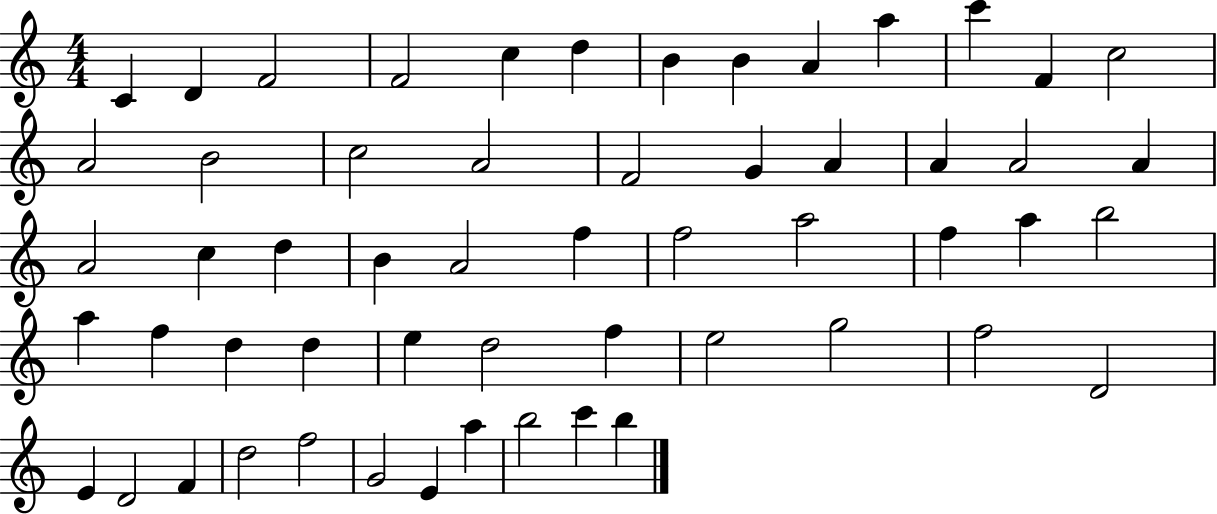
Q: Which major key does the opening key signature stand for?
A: C major